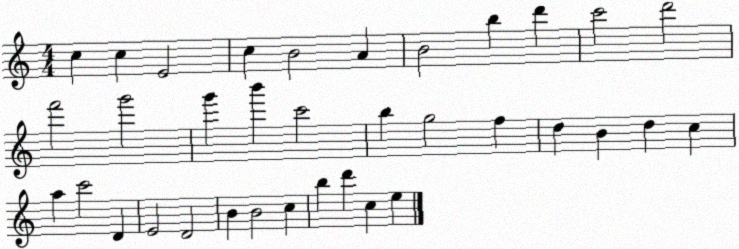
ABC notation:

X:1
T:
M:4/4
L:1/8
K:C
c2 c2 E4 | c2 B4 A2 | B4 b2 d'2 | c'4 d'4 |
f'4 g'4 | g'2 b'2 c'4 | b2 g4 f2 | d2 B2 d2 c2 |
a2 c'4 D2 | E4 D4 | B2 B4 c2 | b2 d'2 c2 e2 |]